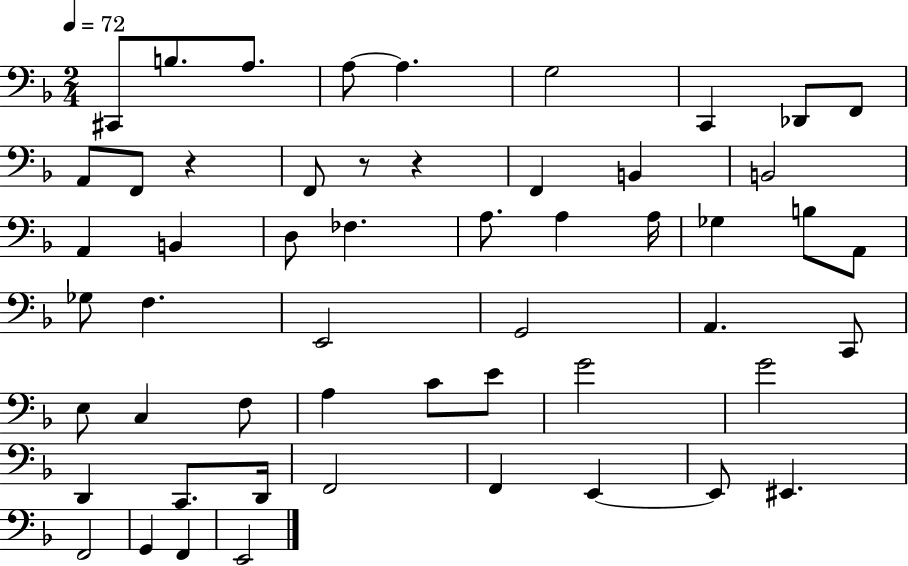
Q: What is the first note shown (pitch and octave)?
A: C#2